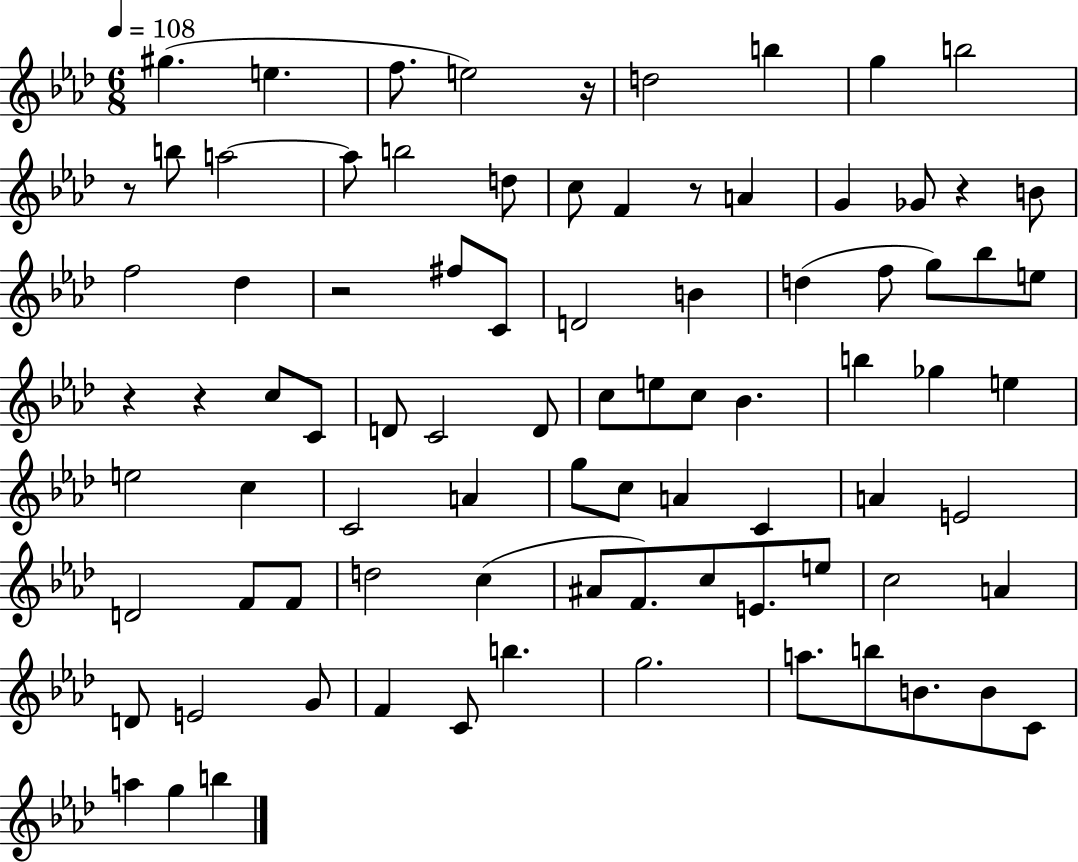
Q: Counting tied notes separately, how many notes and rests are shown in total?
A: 86